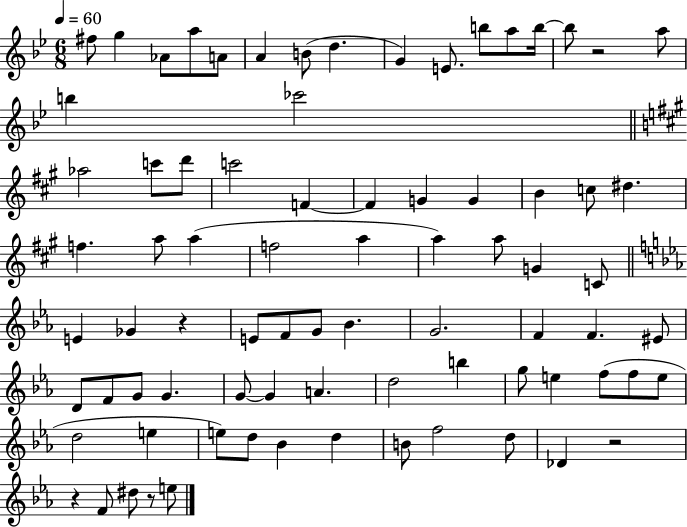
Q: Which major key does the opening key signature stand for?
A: Bb major